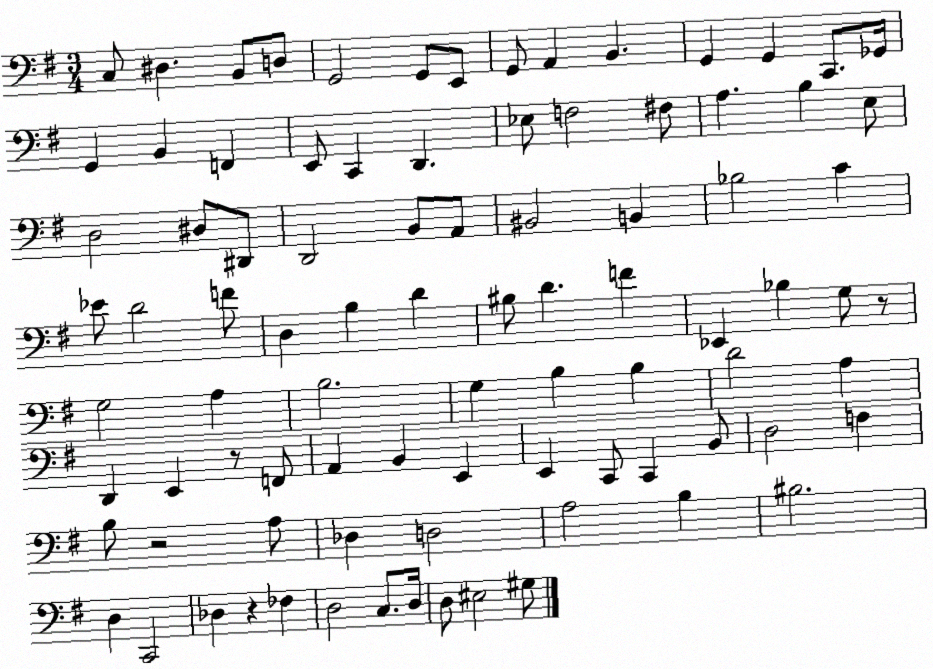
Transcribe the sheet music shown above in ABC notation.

X:1
T:
M:3/4
L:1/8
K:G clef=bass
C, ^D,3 B,, =D, | G,,4 G,, E,, | G,, A,,2 B,,3 | G,,2 G,,2 C,,3/2 _G,,/2 |
G,,2 B,,2 =F,,2 | E,, C,,2 D,,3 | _E, =F,4 ^F, | A,3 B,2 E, |
D,4 ^D, ^D,, | D,,4 B,, A,, | ^B,,4 =B,,2 | _B,4 C2 |
_E D4 =F | D,2 B,2 D2 | ^B, D3 =F2 | _E,,2 _B,2 G, z |
G,4 A,2 | B,6 | G,2 B,2 B,2 | D4 A,2 |
D,,2 E,,2 z =F,, | A,,2 B,,2 E,,2 | E,,2 C,, C,,2 B,, | D,4 =F,2 |
B, z4 A, | _D,2 =D,4 | A,4 B,2 | ^B,6 |
D,2 C,,4 | _D,2 z2 _F,2 | D,4 C,3/2 D,/2 | D, ^E,4 ^G, |]